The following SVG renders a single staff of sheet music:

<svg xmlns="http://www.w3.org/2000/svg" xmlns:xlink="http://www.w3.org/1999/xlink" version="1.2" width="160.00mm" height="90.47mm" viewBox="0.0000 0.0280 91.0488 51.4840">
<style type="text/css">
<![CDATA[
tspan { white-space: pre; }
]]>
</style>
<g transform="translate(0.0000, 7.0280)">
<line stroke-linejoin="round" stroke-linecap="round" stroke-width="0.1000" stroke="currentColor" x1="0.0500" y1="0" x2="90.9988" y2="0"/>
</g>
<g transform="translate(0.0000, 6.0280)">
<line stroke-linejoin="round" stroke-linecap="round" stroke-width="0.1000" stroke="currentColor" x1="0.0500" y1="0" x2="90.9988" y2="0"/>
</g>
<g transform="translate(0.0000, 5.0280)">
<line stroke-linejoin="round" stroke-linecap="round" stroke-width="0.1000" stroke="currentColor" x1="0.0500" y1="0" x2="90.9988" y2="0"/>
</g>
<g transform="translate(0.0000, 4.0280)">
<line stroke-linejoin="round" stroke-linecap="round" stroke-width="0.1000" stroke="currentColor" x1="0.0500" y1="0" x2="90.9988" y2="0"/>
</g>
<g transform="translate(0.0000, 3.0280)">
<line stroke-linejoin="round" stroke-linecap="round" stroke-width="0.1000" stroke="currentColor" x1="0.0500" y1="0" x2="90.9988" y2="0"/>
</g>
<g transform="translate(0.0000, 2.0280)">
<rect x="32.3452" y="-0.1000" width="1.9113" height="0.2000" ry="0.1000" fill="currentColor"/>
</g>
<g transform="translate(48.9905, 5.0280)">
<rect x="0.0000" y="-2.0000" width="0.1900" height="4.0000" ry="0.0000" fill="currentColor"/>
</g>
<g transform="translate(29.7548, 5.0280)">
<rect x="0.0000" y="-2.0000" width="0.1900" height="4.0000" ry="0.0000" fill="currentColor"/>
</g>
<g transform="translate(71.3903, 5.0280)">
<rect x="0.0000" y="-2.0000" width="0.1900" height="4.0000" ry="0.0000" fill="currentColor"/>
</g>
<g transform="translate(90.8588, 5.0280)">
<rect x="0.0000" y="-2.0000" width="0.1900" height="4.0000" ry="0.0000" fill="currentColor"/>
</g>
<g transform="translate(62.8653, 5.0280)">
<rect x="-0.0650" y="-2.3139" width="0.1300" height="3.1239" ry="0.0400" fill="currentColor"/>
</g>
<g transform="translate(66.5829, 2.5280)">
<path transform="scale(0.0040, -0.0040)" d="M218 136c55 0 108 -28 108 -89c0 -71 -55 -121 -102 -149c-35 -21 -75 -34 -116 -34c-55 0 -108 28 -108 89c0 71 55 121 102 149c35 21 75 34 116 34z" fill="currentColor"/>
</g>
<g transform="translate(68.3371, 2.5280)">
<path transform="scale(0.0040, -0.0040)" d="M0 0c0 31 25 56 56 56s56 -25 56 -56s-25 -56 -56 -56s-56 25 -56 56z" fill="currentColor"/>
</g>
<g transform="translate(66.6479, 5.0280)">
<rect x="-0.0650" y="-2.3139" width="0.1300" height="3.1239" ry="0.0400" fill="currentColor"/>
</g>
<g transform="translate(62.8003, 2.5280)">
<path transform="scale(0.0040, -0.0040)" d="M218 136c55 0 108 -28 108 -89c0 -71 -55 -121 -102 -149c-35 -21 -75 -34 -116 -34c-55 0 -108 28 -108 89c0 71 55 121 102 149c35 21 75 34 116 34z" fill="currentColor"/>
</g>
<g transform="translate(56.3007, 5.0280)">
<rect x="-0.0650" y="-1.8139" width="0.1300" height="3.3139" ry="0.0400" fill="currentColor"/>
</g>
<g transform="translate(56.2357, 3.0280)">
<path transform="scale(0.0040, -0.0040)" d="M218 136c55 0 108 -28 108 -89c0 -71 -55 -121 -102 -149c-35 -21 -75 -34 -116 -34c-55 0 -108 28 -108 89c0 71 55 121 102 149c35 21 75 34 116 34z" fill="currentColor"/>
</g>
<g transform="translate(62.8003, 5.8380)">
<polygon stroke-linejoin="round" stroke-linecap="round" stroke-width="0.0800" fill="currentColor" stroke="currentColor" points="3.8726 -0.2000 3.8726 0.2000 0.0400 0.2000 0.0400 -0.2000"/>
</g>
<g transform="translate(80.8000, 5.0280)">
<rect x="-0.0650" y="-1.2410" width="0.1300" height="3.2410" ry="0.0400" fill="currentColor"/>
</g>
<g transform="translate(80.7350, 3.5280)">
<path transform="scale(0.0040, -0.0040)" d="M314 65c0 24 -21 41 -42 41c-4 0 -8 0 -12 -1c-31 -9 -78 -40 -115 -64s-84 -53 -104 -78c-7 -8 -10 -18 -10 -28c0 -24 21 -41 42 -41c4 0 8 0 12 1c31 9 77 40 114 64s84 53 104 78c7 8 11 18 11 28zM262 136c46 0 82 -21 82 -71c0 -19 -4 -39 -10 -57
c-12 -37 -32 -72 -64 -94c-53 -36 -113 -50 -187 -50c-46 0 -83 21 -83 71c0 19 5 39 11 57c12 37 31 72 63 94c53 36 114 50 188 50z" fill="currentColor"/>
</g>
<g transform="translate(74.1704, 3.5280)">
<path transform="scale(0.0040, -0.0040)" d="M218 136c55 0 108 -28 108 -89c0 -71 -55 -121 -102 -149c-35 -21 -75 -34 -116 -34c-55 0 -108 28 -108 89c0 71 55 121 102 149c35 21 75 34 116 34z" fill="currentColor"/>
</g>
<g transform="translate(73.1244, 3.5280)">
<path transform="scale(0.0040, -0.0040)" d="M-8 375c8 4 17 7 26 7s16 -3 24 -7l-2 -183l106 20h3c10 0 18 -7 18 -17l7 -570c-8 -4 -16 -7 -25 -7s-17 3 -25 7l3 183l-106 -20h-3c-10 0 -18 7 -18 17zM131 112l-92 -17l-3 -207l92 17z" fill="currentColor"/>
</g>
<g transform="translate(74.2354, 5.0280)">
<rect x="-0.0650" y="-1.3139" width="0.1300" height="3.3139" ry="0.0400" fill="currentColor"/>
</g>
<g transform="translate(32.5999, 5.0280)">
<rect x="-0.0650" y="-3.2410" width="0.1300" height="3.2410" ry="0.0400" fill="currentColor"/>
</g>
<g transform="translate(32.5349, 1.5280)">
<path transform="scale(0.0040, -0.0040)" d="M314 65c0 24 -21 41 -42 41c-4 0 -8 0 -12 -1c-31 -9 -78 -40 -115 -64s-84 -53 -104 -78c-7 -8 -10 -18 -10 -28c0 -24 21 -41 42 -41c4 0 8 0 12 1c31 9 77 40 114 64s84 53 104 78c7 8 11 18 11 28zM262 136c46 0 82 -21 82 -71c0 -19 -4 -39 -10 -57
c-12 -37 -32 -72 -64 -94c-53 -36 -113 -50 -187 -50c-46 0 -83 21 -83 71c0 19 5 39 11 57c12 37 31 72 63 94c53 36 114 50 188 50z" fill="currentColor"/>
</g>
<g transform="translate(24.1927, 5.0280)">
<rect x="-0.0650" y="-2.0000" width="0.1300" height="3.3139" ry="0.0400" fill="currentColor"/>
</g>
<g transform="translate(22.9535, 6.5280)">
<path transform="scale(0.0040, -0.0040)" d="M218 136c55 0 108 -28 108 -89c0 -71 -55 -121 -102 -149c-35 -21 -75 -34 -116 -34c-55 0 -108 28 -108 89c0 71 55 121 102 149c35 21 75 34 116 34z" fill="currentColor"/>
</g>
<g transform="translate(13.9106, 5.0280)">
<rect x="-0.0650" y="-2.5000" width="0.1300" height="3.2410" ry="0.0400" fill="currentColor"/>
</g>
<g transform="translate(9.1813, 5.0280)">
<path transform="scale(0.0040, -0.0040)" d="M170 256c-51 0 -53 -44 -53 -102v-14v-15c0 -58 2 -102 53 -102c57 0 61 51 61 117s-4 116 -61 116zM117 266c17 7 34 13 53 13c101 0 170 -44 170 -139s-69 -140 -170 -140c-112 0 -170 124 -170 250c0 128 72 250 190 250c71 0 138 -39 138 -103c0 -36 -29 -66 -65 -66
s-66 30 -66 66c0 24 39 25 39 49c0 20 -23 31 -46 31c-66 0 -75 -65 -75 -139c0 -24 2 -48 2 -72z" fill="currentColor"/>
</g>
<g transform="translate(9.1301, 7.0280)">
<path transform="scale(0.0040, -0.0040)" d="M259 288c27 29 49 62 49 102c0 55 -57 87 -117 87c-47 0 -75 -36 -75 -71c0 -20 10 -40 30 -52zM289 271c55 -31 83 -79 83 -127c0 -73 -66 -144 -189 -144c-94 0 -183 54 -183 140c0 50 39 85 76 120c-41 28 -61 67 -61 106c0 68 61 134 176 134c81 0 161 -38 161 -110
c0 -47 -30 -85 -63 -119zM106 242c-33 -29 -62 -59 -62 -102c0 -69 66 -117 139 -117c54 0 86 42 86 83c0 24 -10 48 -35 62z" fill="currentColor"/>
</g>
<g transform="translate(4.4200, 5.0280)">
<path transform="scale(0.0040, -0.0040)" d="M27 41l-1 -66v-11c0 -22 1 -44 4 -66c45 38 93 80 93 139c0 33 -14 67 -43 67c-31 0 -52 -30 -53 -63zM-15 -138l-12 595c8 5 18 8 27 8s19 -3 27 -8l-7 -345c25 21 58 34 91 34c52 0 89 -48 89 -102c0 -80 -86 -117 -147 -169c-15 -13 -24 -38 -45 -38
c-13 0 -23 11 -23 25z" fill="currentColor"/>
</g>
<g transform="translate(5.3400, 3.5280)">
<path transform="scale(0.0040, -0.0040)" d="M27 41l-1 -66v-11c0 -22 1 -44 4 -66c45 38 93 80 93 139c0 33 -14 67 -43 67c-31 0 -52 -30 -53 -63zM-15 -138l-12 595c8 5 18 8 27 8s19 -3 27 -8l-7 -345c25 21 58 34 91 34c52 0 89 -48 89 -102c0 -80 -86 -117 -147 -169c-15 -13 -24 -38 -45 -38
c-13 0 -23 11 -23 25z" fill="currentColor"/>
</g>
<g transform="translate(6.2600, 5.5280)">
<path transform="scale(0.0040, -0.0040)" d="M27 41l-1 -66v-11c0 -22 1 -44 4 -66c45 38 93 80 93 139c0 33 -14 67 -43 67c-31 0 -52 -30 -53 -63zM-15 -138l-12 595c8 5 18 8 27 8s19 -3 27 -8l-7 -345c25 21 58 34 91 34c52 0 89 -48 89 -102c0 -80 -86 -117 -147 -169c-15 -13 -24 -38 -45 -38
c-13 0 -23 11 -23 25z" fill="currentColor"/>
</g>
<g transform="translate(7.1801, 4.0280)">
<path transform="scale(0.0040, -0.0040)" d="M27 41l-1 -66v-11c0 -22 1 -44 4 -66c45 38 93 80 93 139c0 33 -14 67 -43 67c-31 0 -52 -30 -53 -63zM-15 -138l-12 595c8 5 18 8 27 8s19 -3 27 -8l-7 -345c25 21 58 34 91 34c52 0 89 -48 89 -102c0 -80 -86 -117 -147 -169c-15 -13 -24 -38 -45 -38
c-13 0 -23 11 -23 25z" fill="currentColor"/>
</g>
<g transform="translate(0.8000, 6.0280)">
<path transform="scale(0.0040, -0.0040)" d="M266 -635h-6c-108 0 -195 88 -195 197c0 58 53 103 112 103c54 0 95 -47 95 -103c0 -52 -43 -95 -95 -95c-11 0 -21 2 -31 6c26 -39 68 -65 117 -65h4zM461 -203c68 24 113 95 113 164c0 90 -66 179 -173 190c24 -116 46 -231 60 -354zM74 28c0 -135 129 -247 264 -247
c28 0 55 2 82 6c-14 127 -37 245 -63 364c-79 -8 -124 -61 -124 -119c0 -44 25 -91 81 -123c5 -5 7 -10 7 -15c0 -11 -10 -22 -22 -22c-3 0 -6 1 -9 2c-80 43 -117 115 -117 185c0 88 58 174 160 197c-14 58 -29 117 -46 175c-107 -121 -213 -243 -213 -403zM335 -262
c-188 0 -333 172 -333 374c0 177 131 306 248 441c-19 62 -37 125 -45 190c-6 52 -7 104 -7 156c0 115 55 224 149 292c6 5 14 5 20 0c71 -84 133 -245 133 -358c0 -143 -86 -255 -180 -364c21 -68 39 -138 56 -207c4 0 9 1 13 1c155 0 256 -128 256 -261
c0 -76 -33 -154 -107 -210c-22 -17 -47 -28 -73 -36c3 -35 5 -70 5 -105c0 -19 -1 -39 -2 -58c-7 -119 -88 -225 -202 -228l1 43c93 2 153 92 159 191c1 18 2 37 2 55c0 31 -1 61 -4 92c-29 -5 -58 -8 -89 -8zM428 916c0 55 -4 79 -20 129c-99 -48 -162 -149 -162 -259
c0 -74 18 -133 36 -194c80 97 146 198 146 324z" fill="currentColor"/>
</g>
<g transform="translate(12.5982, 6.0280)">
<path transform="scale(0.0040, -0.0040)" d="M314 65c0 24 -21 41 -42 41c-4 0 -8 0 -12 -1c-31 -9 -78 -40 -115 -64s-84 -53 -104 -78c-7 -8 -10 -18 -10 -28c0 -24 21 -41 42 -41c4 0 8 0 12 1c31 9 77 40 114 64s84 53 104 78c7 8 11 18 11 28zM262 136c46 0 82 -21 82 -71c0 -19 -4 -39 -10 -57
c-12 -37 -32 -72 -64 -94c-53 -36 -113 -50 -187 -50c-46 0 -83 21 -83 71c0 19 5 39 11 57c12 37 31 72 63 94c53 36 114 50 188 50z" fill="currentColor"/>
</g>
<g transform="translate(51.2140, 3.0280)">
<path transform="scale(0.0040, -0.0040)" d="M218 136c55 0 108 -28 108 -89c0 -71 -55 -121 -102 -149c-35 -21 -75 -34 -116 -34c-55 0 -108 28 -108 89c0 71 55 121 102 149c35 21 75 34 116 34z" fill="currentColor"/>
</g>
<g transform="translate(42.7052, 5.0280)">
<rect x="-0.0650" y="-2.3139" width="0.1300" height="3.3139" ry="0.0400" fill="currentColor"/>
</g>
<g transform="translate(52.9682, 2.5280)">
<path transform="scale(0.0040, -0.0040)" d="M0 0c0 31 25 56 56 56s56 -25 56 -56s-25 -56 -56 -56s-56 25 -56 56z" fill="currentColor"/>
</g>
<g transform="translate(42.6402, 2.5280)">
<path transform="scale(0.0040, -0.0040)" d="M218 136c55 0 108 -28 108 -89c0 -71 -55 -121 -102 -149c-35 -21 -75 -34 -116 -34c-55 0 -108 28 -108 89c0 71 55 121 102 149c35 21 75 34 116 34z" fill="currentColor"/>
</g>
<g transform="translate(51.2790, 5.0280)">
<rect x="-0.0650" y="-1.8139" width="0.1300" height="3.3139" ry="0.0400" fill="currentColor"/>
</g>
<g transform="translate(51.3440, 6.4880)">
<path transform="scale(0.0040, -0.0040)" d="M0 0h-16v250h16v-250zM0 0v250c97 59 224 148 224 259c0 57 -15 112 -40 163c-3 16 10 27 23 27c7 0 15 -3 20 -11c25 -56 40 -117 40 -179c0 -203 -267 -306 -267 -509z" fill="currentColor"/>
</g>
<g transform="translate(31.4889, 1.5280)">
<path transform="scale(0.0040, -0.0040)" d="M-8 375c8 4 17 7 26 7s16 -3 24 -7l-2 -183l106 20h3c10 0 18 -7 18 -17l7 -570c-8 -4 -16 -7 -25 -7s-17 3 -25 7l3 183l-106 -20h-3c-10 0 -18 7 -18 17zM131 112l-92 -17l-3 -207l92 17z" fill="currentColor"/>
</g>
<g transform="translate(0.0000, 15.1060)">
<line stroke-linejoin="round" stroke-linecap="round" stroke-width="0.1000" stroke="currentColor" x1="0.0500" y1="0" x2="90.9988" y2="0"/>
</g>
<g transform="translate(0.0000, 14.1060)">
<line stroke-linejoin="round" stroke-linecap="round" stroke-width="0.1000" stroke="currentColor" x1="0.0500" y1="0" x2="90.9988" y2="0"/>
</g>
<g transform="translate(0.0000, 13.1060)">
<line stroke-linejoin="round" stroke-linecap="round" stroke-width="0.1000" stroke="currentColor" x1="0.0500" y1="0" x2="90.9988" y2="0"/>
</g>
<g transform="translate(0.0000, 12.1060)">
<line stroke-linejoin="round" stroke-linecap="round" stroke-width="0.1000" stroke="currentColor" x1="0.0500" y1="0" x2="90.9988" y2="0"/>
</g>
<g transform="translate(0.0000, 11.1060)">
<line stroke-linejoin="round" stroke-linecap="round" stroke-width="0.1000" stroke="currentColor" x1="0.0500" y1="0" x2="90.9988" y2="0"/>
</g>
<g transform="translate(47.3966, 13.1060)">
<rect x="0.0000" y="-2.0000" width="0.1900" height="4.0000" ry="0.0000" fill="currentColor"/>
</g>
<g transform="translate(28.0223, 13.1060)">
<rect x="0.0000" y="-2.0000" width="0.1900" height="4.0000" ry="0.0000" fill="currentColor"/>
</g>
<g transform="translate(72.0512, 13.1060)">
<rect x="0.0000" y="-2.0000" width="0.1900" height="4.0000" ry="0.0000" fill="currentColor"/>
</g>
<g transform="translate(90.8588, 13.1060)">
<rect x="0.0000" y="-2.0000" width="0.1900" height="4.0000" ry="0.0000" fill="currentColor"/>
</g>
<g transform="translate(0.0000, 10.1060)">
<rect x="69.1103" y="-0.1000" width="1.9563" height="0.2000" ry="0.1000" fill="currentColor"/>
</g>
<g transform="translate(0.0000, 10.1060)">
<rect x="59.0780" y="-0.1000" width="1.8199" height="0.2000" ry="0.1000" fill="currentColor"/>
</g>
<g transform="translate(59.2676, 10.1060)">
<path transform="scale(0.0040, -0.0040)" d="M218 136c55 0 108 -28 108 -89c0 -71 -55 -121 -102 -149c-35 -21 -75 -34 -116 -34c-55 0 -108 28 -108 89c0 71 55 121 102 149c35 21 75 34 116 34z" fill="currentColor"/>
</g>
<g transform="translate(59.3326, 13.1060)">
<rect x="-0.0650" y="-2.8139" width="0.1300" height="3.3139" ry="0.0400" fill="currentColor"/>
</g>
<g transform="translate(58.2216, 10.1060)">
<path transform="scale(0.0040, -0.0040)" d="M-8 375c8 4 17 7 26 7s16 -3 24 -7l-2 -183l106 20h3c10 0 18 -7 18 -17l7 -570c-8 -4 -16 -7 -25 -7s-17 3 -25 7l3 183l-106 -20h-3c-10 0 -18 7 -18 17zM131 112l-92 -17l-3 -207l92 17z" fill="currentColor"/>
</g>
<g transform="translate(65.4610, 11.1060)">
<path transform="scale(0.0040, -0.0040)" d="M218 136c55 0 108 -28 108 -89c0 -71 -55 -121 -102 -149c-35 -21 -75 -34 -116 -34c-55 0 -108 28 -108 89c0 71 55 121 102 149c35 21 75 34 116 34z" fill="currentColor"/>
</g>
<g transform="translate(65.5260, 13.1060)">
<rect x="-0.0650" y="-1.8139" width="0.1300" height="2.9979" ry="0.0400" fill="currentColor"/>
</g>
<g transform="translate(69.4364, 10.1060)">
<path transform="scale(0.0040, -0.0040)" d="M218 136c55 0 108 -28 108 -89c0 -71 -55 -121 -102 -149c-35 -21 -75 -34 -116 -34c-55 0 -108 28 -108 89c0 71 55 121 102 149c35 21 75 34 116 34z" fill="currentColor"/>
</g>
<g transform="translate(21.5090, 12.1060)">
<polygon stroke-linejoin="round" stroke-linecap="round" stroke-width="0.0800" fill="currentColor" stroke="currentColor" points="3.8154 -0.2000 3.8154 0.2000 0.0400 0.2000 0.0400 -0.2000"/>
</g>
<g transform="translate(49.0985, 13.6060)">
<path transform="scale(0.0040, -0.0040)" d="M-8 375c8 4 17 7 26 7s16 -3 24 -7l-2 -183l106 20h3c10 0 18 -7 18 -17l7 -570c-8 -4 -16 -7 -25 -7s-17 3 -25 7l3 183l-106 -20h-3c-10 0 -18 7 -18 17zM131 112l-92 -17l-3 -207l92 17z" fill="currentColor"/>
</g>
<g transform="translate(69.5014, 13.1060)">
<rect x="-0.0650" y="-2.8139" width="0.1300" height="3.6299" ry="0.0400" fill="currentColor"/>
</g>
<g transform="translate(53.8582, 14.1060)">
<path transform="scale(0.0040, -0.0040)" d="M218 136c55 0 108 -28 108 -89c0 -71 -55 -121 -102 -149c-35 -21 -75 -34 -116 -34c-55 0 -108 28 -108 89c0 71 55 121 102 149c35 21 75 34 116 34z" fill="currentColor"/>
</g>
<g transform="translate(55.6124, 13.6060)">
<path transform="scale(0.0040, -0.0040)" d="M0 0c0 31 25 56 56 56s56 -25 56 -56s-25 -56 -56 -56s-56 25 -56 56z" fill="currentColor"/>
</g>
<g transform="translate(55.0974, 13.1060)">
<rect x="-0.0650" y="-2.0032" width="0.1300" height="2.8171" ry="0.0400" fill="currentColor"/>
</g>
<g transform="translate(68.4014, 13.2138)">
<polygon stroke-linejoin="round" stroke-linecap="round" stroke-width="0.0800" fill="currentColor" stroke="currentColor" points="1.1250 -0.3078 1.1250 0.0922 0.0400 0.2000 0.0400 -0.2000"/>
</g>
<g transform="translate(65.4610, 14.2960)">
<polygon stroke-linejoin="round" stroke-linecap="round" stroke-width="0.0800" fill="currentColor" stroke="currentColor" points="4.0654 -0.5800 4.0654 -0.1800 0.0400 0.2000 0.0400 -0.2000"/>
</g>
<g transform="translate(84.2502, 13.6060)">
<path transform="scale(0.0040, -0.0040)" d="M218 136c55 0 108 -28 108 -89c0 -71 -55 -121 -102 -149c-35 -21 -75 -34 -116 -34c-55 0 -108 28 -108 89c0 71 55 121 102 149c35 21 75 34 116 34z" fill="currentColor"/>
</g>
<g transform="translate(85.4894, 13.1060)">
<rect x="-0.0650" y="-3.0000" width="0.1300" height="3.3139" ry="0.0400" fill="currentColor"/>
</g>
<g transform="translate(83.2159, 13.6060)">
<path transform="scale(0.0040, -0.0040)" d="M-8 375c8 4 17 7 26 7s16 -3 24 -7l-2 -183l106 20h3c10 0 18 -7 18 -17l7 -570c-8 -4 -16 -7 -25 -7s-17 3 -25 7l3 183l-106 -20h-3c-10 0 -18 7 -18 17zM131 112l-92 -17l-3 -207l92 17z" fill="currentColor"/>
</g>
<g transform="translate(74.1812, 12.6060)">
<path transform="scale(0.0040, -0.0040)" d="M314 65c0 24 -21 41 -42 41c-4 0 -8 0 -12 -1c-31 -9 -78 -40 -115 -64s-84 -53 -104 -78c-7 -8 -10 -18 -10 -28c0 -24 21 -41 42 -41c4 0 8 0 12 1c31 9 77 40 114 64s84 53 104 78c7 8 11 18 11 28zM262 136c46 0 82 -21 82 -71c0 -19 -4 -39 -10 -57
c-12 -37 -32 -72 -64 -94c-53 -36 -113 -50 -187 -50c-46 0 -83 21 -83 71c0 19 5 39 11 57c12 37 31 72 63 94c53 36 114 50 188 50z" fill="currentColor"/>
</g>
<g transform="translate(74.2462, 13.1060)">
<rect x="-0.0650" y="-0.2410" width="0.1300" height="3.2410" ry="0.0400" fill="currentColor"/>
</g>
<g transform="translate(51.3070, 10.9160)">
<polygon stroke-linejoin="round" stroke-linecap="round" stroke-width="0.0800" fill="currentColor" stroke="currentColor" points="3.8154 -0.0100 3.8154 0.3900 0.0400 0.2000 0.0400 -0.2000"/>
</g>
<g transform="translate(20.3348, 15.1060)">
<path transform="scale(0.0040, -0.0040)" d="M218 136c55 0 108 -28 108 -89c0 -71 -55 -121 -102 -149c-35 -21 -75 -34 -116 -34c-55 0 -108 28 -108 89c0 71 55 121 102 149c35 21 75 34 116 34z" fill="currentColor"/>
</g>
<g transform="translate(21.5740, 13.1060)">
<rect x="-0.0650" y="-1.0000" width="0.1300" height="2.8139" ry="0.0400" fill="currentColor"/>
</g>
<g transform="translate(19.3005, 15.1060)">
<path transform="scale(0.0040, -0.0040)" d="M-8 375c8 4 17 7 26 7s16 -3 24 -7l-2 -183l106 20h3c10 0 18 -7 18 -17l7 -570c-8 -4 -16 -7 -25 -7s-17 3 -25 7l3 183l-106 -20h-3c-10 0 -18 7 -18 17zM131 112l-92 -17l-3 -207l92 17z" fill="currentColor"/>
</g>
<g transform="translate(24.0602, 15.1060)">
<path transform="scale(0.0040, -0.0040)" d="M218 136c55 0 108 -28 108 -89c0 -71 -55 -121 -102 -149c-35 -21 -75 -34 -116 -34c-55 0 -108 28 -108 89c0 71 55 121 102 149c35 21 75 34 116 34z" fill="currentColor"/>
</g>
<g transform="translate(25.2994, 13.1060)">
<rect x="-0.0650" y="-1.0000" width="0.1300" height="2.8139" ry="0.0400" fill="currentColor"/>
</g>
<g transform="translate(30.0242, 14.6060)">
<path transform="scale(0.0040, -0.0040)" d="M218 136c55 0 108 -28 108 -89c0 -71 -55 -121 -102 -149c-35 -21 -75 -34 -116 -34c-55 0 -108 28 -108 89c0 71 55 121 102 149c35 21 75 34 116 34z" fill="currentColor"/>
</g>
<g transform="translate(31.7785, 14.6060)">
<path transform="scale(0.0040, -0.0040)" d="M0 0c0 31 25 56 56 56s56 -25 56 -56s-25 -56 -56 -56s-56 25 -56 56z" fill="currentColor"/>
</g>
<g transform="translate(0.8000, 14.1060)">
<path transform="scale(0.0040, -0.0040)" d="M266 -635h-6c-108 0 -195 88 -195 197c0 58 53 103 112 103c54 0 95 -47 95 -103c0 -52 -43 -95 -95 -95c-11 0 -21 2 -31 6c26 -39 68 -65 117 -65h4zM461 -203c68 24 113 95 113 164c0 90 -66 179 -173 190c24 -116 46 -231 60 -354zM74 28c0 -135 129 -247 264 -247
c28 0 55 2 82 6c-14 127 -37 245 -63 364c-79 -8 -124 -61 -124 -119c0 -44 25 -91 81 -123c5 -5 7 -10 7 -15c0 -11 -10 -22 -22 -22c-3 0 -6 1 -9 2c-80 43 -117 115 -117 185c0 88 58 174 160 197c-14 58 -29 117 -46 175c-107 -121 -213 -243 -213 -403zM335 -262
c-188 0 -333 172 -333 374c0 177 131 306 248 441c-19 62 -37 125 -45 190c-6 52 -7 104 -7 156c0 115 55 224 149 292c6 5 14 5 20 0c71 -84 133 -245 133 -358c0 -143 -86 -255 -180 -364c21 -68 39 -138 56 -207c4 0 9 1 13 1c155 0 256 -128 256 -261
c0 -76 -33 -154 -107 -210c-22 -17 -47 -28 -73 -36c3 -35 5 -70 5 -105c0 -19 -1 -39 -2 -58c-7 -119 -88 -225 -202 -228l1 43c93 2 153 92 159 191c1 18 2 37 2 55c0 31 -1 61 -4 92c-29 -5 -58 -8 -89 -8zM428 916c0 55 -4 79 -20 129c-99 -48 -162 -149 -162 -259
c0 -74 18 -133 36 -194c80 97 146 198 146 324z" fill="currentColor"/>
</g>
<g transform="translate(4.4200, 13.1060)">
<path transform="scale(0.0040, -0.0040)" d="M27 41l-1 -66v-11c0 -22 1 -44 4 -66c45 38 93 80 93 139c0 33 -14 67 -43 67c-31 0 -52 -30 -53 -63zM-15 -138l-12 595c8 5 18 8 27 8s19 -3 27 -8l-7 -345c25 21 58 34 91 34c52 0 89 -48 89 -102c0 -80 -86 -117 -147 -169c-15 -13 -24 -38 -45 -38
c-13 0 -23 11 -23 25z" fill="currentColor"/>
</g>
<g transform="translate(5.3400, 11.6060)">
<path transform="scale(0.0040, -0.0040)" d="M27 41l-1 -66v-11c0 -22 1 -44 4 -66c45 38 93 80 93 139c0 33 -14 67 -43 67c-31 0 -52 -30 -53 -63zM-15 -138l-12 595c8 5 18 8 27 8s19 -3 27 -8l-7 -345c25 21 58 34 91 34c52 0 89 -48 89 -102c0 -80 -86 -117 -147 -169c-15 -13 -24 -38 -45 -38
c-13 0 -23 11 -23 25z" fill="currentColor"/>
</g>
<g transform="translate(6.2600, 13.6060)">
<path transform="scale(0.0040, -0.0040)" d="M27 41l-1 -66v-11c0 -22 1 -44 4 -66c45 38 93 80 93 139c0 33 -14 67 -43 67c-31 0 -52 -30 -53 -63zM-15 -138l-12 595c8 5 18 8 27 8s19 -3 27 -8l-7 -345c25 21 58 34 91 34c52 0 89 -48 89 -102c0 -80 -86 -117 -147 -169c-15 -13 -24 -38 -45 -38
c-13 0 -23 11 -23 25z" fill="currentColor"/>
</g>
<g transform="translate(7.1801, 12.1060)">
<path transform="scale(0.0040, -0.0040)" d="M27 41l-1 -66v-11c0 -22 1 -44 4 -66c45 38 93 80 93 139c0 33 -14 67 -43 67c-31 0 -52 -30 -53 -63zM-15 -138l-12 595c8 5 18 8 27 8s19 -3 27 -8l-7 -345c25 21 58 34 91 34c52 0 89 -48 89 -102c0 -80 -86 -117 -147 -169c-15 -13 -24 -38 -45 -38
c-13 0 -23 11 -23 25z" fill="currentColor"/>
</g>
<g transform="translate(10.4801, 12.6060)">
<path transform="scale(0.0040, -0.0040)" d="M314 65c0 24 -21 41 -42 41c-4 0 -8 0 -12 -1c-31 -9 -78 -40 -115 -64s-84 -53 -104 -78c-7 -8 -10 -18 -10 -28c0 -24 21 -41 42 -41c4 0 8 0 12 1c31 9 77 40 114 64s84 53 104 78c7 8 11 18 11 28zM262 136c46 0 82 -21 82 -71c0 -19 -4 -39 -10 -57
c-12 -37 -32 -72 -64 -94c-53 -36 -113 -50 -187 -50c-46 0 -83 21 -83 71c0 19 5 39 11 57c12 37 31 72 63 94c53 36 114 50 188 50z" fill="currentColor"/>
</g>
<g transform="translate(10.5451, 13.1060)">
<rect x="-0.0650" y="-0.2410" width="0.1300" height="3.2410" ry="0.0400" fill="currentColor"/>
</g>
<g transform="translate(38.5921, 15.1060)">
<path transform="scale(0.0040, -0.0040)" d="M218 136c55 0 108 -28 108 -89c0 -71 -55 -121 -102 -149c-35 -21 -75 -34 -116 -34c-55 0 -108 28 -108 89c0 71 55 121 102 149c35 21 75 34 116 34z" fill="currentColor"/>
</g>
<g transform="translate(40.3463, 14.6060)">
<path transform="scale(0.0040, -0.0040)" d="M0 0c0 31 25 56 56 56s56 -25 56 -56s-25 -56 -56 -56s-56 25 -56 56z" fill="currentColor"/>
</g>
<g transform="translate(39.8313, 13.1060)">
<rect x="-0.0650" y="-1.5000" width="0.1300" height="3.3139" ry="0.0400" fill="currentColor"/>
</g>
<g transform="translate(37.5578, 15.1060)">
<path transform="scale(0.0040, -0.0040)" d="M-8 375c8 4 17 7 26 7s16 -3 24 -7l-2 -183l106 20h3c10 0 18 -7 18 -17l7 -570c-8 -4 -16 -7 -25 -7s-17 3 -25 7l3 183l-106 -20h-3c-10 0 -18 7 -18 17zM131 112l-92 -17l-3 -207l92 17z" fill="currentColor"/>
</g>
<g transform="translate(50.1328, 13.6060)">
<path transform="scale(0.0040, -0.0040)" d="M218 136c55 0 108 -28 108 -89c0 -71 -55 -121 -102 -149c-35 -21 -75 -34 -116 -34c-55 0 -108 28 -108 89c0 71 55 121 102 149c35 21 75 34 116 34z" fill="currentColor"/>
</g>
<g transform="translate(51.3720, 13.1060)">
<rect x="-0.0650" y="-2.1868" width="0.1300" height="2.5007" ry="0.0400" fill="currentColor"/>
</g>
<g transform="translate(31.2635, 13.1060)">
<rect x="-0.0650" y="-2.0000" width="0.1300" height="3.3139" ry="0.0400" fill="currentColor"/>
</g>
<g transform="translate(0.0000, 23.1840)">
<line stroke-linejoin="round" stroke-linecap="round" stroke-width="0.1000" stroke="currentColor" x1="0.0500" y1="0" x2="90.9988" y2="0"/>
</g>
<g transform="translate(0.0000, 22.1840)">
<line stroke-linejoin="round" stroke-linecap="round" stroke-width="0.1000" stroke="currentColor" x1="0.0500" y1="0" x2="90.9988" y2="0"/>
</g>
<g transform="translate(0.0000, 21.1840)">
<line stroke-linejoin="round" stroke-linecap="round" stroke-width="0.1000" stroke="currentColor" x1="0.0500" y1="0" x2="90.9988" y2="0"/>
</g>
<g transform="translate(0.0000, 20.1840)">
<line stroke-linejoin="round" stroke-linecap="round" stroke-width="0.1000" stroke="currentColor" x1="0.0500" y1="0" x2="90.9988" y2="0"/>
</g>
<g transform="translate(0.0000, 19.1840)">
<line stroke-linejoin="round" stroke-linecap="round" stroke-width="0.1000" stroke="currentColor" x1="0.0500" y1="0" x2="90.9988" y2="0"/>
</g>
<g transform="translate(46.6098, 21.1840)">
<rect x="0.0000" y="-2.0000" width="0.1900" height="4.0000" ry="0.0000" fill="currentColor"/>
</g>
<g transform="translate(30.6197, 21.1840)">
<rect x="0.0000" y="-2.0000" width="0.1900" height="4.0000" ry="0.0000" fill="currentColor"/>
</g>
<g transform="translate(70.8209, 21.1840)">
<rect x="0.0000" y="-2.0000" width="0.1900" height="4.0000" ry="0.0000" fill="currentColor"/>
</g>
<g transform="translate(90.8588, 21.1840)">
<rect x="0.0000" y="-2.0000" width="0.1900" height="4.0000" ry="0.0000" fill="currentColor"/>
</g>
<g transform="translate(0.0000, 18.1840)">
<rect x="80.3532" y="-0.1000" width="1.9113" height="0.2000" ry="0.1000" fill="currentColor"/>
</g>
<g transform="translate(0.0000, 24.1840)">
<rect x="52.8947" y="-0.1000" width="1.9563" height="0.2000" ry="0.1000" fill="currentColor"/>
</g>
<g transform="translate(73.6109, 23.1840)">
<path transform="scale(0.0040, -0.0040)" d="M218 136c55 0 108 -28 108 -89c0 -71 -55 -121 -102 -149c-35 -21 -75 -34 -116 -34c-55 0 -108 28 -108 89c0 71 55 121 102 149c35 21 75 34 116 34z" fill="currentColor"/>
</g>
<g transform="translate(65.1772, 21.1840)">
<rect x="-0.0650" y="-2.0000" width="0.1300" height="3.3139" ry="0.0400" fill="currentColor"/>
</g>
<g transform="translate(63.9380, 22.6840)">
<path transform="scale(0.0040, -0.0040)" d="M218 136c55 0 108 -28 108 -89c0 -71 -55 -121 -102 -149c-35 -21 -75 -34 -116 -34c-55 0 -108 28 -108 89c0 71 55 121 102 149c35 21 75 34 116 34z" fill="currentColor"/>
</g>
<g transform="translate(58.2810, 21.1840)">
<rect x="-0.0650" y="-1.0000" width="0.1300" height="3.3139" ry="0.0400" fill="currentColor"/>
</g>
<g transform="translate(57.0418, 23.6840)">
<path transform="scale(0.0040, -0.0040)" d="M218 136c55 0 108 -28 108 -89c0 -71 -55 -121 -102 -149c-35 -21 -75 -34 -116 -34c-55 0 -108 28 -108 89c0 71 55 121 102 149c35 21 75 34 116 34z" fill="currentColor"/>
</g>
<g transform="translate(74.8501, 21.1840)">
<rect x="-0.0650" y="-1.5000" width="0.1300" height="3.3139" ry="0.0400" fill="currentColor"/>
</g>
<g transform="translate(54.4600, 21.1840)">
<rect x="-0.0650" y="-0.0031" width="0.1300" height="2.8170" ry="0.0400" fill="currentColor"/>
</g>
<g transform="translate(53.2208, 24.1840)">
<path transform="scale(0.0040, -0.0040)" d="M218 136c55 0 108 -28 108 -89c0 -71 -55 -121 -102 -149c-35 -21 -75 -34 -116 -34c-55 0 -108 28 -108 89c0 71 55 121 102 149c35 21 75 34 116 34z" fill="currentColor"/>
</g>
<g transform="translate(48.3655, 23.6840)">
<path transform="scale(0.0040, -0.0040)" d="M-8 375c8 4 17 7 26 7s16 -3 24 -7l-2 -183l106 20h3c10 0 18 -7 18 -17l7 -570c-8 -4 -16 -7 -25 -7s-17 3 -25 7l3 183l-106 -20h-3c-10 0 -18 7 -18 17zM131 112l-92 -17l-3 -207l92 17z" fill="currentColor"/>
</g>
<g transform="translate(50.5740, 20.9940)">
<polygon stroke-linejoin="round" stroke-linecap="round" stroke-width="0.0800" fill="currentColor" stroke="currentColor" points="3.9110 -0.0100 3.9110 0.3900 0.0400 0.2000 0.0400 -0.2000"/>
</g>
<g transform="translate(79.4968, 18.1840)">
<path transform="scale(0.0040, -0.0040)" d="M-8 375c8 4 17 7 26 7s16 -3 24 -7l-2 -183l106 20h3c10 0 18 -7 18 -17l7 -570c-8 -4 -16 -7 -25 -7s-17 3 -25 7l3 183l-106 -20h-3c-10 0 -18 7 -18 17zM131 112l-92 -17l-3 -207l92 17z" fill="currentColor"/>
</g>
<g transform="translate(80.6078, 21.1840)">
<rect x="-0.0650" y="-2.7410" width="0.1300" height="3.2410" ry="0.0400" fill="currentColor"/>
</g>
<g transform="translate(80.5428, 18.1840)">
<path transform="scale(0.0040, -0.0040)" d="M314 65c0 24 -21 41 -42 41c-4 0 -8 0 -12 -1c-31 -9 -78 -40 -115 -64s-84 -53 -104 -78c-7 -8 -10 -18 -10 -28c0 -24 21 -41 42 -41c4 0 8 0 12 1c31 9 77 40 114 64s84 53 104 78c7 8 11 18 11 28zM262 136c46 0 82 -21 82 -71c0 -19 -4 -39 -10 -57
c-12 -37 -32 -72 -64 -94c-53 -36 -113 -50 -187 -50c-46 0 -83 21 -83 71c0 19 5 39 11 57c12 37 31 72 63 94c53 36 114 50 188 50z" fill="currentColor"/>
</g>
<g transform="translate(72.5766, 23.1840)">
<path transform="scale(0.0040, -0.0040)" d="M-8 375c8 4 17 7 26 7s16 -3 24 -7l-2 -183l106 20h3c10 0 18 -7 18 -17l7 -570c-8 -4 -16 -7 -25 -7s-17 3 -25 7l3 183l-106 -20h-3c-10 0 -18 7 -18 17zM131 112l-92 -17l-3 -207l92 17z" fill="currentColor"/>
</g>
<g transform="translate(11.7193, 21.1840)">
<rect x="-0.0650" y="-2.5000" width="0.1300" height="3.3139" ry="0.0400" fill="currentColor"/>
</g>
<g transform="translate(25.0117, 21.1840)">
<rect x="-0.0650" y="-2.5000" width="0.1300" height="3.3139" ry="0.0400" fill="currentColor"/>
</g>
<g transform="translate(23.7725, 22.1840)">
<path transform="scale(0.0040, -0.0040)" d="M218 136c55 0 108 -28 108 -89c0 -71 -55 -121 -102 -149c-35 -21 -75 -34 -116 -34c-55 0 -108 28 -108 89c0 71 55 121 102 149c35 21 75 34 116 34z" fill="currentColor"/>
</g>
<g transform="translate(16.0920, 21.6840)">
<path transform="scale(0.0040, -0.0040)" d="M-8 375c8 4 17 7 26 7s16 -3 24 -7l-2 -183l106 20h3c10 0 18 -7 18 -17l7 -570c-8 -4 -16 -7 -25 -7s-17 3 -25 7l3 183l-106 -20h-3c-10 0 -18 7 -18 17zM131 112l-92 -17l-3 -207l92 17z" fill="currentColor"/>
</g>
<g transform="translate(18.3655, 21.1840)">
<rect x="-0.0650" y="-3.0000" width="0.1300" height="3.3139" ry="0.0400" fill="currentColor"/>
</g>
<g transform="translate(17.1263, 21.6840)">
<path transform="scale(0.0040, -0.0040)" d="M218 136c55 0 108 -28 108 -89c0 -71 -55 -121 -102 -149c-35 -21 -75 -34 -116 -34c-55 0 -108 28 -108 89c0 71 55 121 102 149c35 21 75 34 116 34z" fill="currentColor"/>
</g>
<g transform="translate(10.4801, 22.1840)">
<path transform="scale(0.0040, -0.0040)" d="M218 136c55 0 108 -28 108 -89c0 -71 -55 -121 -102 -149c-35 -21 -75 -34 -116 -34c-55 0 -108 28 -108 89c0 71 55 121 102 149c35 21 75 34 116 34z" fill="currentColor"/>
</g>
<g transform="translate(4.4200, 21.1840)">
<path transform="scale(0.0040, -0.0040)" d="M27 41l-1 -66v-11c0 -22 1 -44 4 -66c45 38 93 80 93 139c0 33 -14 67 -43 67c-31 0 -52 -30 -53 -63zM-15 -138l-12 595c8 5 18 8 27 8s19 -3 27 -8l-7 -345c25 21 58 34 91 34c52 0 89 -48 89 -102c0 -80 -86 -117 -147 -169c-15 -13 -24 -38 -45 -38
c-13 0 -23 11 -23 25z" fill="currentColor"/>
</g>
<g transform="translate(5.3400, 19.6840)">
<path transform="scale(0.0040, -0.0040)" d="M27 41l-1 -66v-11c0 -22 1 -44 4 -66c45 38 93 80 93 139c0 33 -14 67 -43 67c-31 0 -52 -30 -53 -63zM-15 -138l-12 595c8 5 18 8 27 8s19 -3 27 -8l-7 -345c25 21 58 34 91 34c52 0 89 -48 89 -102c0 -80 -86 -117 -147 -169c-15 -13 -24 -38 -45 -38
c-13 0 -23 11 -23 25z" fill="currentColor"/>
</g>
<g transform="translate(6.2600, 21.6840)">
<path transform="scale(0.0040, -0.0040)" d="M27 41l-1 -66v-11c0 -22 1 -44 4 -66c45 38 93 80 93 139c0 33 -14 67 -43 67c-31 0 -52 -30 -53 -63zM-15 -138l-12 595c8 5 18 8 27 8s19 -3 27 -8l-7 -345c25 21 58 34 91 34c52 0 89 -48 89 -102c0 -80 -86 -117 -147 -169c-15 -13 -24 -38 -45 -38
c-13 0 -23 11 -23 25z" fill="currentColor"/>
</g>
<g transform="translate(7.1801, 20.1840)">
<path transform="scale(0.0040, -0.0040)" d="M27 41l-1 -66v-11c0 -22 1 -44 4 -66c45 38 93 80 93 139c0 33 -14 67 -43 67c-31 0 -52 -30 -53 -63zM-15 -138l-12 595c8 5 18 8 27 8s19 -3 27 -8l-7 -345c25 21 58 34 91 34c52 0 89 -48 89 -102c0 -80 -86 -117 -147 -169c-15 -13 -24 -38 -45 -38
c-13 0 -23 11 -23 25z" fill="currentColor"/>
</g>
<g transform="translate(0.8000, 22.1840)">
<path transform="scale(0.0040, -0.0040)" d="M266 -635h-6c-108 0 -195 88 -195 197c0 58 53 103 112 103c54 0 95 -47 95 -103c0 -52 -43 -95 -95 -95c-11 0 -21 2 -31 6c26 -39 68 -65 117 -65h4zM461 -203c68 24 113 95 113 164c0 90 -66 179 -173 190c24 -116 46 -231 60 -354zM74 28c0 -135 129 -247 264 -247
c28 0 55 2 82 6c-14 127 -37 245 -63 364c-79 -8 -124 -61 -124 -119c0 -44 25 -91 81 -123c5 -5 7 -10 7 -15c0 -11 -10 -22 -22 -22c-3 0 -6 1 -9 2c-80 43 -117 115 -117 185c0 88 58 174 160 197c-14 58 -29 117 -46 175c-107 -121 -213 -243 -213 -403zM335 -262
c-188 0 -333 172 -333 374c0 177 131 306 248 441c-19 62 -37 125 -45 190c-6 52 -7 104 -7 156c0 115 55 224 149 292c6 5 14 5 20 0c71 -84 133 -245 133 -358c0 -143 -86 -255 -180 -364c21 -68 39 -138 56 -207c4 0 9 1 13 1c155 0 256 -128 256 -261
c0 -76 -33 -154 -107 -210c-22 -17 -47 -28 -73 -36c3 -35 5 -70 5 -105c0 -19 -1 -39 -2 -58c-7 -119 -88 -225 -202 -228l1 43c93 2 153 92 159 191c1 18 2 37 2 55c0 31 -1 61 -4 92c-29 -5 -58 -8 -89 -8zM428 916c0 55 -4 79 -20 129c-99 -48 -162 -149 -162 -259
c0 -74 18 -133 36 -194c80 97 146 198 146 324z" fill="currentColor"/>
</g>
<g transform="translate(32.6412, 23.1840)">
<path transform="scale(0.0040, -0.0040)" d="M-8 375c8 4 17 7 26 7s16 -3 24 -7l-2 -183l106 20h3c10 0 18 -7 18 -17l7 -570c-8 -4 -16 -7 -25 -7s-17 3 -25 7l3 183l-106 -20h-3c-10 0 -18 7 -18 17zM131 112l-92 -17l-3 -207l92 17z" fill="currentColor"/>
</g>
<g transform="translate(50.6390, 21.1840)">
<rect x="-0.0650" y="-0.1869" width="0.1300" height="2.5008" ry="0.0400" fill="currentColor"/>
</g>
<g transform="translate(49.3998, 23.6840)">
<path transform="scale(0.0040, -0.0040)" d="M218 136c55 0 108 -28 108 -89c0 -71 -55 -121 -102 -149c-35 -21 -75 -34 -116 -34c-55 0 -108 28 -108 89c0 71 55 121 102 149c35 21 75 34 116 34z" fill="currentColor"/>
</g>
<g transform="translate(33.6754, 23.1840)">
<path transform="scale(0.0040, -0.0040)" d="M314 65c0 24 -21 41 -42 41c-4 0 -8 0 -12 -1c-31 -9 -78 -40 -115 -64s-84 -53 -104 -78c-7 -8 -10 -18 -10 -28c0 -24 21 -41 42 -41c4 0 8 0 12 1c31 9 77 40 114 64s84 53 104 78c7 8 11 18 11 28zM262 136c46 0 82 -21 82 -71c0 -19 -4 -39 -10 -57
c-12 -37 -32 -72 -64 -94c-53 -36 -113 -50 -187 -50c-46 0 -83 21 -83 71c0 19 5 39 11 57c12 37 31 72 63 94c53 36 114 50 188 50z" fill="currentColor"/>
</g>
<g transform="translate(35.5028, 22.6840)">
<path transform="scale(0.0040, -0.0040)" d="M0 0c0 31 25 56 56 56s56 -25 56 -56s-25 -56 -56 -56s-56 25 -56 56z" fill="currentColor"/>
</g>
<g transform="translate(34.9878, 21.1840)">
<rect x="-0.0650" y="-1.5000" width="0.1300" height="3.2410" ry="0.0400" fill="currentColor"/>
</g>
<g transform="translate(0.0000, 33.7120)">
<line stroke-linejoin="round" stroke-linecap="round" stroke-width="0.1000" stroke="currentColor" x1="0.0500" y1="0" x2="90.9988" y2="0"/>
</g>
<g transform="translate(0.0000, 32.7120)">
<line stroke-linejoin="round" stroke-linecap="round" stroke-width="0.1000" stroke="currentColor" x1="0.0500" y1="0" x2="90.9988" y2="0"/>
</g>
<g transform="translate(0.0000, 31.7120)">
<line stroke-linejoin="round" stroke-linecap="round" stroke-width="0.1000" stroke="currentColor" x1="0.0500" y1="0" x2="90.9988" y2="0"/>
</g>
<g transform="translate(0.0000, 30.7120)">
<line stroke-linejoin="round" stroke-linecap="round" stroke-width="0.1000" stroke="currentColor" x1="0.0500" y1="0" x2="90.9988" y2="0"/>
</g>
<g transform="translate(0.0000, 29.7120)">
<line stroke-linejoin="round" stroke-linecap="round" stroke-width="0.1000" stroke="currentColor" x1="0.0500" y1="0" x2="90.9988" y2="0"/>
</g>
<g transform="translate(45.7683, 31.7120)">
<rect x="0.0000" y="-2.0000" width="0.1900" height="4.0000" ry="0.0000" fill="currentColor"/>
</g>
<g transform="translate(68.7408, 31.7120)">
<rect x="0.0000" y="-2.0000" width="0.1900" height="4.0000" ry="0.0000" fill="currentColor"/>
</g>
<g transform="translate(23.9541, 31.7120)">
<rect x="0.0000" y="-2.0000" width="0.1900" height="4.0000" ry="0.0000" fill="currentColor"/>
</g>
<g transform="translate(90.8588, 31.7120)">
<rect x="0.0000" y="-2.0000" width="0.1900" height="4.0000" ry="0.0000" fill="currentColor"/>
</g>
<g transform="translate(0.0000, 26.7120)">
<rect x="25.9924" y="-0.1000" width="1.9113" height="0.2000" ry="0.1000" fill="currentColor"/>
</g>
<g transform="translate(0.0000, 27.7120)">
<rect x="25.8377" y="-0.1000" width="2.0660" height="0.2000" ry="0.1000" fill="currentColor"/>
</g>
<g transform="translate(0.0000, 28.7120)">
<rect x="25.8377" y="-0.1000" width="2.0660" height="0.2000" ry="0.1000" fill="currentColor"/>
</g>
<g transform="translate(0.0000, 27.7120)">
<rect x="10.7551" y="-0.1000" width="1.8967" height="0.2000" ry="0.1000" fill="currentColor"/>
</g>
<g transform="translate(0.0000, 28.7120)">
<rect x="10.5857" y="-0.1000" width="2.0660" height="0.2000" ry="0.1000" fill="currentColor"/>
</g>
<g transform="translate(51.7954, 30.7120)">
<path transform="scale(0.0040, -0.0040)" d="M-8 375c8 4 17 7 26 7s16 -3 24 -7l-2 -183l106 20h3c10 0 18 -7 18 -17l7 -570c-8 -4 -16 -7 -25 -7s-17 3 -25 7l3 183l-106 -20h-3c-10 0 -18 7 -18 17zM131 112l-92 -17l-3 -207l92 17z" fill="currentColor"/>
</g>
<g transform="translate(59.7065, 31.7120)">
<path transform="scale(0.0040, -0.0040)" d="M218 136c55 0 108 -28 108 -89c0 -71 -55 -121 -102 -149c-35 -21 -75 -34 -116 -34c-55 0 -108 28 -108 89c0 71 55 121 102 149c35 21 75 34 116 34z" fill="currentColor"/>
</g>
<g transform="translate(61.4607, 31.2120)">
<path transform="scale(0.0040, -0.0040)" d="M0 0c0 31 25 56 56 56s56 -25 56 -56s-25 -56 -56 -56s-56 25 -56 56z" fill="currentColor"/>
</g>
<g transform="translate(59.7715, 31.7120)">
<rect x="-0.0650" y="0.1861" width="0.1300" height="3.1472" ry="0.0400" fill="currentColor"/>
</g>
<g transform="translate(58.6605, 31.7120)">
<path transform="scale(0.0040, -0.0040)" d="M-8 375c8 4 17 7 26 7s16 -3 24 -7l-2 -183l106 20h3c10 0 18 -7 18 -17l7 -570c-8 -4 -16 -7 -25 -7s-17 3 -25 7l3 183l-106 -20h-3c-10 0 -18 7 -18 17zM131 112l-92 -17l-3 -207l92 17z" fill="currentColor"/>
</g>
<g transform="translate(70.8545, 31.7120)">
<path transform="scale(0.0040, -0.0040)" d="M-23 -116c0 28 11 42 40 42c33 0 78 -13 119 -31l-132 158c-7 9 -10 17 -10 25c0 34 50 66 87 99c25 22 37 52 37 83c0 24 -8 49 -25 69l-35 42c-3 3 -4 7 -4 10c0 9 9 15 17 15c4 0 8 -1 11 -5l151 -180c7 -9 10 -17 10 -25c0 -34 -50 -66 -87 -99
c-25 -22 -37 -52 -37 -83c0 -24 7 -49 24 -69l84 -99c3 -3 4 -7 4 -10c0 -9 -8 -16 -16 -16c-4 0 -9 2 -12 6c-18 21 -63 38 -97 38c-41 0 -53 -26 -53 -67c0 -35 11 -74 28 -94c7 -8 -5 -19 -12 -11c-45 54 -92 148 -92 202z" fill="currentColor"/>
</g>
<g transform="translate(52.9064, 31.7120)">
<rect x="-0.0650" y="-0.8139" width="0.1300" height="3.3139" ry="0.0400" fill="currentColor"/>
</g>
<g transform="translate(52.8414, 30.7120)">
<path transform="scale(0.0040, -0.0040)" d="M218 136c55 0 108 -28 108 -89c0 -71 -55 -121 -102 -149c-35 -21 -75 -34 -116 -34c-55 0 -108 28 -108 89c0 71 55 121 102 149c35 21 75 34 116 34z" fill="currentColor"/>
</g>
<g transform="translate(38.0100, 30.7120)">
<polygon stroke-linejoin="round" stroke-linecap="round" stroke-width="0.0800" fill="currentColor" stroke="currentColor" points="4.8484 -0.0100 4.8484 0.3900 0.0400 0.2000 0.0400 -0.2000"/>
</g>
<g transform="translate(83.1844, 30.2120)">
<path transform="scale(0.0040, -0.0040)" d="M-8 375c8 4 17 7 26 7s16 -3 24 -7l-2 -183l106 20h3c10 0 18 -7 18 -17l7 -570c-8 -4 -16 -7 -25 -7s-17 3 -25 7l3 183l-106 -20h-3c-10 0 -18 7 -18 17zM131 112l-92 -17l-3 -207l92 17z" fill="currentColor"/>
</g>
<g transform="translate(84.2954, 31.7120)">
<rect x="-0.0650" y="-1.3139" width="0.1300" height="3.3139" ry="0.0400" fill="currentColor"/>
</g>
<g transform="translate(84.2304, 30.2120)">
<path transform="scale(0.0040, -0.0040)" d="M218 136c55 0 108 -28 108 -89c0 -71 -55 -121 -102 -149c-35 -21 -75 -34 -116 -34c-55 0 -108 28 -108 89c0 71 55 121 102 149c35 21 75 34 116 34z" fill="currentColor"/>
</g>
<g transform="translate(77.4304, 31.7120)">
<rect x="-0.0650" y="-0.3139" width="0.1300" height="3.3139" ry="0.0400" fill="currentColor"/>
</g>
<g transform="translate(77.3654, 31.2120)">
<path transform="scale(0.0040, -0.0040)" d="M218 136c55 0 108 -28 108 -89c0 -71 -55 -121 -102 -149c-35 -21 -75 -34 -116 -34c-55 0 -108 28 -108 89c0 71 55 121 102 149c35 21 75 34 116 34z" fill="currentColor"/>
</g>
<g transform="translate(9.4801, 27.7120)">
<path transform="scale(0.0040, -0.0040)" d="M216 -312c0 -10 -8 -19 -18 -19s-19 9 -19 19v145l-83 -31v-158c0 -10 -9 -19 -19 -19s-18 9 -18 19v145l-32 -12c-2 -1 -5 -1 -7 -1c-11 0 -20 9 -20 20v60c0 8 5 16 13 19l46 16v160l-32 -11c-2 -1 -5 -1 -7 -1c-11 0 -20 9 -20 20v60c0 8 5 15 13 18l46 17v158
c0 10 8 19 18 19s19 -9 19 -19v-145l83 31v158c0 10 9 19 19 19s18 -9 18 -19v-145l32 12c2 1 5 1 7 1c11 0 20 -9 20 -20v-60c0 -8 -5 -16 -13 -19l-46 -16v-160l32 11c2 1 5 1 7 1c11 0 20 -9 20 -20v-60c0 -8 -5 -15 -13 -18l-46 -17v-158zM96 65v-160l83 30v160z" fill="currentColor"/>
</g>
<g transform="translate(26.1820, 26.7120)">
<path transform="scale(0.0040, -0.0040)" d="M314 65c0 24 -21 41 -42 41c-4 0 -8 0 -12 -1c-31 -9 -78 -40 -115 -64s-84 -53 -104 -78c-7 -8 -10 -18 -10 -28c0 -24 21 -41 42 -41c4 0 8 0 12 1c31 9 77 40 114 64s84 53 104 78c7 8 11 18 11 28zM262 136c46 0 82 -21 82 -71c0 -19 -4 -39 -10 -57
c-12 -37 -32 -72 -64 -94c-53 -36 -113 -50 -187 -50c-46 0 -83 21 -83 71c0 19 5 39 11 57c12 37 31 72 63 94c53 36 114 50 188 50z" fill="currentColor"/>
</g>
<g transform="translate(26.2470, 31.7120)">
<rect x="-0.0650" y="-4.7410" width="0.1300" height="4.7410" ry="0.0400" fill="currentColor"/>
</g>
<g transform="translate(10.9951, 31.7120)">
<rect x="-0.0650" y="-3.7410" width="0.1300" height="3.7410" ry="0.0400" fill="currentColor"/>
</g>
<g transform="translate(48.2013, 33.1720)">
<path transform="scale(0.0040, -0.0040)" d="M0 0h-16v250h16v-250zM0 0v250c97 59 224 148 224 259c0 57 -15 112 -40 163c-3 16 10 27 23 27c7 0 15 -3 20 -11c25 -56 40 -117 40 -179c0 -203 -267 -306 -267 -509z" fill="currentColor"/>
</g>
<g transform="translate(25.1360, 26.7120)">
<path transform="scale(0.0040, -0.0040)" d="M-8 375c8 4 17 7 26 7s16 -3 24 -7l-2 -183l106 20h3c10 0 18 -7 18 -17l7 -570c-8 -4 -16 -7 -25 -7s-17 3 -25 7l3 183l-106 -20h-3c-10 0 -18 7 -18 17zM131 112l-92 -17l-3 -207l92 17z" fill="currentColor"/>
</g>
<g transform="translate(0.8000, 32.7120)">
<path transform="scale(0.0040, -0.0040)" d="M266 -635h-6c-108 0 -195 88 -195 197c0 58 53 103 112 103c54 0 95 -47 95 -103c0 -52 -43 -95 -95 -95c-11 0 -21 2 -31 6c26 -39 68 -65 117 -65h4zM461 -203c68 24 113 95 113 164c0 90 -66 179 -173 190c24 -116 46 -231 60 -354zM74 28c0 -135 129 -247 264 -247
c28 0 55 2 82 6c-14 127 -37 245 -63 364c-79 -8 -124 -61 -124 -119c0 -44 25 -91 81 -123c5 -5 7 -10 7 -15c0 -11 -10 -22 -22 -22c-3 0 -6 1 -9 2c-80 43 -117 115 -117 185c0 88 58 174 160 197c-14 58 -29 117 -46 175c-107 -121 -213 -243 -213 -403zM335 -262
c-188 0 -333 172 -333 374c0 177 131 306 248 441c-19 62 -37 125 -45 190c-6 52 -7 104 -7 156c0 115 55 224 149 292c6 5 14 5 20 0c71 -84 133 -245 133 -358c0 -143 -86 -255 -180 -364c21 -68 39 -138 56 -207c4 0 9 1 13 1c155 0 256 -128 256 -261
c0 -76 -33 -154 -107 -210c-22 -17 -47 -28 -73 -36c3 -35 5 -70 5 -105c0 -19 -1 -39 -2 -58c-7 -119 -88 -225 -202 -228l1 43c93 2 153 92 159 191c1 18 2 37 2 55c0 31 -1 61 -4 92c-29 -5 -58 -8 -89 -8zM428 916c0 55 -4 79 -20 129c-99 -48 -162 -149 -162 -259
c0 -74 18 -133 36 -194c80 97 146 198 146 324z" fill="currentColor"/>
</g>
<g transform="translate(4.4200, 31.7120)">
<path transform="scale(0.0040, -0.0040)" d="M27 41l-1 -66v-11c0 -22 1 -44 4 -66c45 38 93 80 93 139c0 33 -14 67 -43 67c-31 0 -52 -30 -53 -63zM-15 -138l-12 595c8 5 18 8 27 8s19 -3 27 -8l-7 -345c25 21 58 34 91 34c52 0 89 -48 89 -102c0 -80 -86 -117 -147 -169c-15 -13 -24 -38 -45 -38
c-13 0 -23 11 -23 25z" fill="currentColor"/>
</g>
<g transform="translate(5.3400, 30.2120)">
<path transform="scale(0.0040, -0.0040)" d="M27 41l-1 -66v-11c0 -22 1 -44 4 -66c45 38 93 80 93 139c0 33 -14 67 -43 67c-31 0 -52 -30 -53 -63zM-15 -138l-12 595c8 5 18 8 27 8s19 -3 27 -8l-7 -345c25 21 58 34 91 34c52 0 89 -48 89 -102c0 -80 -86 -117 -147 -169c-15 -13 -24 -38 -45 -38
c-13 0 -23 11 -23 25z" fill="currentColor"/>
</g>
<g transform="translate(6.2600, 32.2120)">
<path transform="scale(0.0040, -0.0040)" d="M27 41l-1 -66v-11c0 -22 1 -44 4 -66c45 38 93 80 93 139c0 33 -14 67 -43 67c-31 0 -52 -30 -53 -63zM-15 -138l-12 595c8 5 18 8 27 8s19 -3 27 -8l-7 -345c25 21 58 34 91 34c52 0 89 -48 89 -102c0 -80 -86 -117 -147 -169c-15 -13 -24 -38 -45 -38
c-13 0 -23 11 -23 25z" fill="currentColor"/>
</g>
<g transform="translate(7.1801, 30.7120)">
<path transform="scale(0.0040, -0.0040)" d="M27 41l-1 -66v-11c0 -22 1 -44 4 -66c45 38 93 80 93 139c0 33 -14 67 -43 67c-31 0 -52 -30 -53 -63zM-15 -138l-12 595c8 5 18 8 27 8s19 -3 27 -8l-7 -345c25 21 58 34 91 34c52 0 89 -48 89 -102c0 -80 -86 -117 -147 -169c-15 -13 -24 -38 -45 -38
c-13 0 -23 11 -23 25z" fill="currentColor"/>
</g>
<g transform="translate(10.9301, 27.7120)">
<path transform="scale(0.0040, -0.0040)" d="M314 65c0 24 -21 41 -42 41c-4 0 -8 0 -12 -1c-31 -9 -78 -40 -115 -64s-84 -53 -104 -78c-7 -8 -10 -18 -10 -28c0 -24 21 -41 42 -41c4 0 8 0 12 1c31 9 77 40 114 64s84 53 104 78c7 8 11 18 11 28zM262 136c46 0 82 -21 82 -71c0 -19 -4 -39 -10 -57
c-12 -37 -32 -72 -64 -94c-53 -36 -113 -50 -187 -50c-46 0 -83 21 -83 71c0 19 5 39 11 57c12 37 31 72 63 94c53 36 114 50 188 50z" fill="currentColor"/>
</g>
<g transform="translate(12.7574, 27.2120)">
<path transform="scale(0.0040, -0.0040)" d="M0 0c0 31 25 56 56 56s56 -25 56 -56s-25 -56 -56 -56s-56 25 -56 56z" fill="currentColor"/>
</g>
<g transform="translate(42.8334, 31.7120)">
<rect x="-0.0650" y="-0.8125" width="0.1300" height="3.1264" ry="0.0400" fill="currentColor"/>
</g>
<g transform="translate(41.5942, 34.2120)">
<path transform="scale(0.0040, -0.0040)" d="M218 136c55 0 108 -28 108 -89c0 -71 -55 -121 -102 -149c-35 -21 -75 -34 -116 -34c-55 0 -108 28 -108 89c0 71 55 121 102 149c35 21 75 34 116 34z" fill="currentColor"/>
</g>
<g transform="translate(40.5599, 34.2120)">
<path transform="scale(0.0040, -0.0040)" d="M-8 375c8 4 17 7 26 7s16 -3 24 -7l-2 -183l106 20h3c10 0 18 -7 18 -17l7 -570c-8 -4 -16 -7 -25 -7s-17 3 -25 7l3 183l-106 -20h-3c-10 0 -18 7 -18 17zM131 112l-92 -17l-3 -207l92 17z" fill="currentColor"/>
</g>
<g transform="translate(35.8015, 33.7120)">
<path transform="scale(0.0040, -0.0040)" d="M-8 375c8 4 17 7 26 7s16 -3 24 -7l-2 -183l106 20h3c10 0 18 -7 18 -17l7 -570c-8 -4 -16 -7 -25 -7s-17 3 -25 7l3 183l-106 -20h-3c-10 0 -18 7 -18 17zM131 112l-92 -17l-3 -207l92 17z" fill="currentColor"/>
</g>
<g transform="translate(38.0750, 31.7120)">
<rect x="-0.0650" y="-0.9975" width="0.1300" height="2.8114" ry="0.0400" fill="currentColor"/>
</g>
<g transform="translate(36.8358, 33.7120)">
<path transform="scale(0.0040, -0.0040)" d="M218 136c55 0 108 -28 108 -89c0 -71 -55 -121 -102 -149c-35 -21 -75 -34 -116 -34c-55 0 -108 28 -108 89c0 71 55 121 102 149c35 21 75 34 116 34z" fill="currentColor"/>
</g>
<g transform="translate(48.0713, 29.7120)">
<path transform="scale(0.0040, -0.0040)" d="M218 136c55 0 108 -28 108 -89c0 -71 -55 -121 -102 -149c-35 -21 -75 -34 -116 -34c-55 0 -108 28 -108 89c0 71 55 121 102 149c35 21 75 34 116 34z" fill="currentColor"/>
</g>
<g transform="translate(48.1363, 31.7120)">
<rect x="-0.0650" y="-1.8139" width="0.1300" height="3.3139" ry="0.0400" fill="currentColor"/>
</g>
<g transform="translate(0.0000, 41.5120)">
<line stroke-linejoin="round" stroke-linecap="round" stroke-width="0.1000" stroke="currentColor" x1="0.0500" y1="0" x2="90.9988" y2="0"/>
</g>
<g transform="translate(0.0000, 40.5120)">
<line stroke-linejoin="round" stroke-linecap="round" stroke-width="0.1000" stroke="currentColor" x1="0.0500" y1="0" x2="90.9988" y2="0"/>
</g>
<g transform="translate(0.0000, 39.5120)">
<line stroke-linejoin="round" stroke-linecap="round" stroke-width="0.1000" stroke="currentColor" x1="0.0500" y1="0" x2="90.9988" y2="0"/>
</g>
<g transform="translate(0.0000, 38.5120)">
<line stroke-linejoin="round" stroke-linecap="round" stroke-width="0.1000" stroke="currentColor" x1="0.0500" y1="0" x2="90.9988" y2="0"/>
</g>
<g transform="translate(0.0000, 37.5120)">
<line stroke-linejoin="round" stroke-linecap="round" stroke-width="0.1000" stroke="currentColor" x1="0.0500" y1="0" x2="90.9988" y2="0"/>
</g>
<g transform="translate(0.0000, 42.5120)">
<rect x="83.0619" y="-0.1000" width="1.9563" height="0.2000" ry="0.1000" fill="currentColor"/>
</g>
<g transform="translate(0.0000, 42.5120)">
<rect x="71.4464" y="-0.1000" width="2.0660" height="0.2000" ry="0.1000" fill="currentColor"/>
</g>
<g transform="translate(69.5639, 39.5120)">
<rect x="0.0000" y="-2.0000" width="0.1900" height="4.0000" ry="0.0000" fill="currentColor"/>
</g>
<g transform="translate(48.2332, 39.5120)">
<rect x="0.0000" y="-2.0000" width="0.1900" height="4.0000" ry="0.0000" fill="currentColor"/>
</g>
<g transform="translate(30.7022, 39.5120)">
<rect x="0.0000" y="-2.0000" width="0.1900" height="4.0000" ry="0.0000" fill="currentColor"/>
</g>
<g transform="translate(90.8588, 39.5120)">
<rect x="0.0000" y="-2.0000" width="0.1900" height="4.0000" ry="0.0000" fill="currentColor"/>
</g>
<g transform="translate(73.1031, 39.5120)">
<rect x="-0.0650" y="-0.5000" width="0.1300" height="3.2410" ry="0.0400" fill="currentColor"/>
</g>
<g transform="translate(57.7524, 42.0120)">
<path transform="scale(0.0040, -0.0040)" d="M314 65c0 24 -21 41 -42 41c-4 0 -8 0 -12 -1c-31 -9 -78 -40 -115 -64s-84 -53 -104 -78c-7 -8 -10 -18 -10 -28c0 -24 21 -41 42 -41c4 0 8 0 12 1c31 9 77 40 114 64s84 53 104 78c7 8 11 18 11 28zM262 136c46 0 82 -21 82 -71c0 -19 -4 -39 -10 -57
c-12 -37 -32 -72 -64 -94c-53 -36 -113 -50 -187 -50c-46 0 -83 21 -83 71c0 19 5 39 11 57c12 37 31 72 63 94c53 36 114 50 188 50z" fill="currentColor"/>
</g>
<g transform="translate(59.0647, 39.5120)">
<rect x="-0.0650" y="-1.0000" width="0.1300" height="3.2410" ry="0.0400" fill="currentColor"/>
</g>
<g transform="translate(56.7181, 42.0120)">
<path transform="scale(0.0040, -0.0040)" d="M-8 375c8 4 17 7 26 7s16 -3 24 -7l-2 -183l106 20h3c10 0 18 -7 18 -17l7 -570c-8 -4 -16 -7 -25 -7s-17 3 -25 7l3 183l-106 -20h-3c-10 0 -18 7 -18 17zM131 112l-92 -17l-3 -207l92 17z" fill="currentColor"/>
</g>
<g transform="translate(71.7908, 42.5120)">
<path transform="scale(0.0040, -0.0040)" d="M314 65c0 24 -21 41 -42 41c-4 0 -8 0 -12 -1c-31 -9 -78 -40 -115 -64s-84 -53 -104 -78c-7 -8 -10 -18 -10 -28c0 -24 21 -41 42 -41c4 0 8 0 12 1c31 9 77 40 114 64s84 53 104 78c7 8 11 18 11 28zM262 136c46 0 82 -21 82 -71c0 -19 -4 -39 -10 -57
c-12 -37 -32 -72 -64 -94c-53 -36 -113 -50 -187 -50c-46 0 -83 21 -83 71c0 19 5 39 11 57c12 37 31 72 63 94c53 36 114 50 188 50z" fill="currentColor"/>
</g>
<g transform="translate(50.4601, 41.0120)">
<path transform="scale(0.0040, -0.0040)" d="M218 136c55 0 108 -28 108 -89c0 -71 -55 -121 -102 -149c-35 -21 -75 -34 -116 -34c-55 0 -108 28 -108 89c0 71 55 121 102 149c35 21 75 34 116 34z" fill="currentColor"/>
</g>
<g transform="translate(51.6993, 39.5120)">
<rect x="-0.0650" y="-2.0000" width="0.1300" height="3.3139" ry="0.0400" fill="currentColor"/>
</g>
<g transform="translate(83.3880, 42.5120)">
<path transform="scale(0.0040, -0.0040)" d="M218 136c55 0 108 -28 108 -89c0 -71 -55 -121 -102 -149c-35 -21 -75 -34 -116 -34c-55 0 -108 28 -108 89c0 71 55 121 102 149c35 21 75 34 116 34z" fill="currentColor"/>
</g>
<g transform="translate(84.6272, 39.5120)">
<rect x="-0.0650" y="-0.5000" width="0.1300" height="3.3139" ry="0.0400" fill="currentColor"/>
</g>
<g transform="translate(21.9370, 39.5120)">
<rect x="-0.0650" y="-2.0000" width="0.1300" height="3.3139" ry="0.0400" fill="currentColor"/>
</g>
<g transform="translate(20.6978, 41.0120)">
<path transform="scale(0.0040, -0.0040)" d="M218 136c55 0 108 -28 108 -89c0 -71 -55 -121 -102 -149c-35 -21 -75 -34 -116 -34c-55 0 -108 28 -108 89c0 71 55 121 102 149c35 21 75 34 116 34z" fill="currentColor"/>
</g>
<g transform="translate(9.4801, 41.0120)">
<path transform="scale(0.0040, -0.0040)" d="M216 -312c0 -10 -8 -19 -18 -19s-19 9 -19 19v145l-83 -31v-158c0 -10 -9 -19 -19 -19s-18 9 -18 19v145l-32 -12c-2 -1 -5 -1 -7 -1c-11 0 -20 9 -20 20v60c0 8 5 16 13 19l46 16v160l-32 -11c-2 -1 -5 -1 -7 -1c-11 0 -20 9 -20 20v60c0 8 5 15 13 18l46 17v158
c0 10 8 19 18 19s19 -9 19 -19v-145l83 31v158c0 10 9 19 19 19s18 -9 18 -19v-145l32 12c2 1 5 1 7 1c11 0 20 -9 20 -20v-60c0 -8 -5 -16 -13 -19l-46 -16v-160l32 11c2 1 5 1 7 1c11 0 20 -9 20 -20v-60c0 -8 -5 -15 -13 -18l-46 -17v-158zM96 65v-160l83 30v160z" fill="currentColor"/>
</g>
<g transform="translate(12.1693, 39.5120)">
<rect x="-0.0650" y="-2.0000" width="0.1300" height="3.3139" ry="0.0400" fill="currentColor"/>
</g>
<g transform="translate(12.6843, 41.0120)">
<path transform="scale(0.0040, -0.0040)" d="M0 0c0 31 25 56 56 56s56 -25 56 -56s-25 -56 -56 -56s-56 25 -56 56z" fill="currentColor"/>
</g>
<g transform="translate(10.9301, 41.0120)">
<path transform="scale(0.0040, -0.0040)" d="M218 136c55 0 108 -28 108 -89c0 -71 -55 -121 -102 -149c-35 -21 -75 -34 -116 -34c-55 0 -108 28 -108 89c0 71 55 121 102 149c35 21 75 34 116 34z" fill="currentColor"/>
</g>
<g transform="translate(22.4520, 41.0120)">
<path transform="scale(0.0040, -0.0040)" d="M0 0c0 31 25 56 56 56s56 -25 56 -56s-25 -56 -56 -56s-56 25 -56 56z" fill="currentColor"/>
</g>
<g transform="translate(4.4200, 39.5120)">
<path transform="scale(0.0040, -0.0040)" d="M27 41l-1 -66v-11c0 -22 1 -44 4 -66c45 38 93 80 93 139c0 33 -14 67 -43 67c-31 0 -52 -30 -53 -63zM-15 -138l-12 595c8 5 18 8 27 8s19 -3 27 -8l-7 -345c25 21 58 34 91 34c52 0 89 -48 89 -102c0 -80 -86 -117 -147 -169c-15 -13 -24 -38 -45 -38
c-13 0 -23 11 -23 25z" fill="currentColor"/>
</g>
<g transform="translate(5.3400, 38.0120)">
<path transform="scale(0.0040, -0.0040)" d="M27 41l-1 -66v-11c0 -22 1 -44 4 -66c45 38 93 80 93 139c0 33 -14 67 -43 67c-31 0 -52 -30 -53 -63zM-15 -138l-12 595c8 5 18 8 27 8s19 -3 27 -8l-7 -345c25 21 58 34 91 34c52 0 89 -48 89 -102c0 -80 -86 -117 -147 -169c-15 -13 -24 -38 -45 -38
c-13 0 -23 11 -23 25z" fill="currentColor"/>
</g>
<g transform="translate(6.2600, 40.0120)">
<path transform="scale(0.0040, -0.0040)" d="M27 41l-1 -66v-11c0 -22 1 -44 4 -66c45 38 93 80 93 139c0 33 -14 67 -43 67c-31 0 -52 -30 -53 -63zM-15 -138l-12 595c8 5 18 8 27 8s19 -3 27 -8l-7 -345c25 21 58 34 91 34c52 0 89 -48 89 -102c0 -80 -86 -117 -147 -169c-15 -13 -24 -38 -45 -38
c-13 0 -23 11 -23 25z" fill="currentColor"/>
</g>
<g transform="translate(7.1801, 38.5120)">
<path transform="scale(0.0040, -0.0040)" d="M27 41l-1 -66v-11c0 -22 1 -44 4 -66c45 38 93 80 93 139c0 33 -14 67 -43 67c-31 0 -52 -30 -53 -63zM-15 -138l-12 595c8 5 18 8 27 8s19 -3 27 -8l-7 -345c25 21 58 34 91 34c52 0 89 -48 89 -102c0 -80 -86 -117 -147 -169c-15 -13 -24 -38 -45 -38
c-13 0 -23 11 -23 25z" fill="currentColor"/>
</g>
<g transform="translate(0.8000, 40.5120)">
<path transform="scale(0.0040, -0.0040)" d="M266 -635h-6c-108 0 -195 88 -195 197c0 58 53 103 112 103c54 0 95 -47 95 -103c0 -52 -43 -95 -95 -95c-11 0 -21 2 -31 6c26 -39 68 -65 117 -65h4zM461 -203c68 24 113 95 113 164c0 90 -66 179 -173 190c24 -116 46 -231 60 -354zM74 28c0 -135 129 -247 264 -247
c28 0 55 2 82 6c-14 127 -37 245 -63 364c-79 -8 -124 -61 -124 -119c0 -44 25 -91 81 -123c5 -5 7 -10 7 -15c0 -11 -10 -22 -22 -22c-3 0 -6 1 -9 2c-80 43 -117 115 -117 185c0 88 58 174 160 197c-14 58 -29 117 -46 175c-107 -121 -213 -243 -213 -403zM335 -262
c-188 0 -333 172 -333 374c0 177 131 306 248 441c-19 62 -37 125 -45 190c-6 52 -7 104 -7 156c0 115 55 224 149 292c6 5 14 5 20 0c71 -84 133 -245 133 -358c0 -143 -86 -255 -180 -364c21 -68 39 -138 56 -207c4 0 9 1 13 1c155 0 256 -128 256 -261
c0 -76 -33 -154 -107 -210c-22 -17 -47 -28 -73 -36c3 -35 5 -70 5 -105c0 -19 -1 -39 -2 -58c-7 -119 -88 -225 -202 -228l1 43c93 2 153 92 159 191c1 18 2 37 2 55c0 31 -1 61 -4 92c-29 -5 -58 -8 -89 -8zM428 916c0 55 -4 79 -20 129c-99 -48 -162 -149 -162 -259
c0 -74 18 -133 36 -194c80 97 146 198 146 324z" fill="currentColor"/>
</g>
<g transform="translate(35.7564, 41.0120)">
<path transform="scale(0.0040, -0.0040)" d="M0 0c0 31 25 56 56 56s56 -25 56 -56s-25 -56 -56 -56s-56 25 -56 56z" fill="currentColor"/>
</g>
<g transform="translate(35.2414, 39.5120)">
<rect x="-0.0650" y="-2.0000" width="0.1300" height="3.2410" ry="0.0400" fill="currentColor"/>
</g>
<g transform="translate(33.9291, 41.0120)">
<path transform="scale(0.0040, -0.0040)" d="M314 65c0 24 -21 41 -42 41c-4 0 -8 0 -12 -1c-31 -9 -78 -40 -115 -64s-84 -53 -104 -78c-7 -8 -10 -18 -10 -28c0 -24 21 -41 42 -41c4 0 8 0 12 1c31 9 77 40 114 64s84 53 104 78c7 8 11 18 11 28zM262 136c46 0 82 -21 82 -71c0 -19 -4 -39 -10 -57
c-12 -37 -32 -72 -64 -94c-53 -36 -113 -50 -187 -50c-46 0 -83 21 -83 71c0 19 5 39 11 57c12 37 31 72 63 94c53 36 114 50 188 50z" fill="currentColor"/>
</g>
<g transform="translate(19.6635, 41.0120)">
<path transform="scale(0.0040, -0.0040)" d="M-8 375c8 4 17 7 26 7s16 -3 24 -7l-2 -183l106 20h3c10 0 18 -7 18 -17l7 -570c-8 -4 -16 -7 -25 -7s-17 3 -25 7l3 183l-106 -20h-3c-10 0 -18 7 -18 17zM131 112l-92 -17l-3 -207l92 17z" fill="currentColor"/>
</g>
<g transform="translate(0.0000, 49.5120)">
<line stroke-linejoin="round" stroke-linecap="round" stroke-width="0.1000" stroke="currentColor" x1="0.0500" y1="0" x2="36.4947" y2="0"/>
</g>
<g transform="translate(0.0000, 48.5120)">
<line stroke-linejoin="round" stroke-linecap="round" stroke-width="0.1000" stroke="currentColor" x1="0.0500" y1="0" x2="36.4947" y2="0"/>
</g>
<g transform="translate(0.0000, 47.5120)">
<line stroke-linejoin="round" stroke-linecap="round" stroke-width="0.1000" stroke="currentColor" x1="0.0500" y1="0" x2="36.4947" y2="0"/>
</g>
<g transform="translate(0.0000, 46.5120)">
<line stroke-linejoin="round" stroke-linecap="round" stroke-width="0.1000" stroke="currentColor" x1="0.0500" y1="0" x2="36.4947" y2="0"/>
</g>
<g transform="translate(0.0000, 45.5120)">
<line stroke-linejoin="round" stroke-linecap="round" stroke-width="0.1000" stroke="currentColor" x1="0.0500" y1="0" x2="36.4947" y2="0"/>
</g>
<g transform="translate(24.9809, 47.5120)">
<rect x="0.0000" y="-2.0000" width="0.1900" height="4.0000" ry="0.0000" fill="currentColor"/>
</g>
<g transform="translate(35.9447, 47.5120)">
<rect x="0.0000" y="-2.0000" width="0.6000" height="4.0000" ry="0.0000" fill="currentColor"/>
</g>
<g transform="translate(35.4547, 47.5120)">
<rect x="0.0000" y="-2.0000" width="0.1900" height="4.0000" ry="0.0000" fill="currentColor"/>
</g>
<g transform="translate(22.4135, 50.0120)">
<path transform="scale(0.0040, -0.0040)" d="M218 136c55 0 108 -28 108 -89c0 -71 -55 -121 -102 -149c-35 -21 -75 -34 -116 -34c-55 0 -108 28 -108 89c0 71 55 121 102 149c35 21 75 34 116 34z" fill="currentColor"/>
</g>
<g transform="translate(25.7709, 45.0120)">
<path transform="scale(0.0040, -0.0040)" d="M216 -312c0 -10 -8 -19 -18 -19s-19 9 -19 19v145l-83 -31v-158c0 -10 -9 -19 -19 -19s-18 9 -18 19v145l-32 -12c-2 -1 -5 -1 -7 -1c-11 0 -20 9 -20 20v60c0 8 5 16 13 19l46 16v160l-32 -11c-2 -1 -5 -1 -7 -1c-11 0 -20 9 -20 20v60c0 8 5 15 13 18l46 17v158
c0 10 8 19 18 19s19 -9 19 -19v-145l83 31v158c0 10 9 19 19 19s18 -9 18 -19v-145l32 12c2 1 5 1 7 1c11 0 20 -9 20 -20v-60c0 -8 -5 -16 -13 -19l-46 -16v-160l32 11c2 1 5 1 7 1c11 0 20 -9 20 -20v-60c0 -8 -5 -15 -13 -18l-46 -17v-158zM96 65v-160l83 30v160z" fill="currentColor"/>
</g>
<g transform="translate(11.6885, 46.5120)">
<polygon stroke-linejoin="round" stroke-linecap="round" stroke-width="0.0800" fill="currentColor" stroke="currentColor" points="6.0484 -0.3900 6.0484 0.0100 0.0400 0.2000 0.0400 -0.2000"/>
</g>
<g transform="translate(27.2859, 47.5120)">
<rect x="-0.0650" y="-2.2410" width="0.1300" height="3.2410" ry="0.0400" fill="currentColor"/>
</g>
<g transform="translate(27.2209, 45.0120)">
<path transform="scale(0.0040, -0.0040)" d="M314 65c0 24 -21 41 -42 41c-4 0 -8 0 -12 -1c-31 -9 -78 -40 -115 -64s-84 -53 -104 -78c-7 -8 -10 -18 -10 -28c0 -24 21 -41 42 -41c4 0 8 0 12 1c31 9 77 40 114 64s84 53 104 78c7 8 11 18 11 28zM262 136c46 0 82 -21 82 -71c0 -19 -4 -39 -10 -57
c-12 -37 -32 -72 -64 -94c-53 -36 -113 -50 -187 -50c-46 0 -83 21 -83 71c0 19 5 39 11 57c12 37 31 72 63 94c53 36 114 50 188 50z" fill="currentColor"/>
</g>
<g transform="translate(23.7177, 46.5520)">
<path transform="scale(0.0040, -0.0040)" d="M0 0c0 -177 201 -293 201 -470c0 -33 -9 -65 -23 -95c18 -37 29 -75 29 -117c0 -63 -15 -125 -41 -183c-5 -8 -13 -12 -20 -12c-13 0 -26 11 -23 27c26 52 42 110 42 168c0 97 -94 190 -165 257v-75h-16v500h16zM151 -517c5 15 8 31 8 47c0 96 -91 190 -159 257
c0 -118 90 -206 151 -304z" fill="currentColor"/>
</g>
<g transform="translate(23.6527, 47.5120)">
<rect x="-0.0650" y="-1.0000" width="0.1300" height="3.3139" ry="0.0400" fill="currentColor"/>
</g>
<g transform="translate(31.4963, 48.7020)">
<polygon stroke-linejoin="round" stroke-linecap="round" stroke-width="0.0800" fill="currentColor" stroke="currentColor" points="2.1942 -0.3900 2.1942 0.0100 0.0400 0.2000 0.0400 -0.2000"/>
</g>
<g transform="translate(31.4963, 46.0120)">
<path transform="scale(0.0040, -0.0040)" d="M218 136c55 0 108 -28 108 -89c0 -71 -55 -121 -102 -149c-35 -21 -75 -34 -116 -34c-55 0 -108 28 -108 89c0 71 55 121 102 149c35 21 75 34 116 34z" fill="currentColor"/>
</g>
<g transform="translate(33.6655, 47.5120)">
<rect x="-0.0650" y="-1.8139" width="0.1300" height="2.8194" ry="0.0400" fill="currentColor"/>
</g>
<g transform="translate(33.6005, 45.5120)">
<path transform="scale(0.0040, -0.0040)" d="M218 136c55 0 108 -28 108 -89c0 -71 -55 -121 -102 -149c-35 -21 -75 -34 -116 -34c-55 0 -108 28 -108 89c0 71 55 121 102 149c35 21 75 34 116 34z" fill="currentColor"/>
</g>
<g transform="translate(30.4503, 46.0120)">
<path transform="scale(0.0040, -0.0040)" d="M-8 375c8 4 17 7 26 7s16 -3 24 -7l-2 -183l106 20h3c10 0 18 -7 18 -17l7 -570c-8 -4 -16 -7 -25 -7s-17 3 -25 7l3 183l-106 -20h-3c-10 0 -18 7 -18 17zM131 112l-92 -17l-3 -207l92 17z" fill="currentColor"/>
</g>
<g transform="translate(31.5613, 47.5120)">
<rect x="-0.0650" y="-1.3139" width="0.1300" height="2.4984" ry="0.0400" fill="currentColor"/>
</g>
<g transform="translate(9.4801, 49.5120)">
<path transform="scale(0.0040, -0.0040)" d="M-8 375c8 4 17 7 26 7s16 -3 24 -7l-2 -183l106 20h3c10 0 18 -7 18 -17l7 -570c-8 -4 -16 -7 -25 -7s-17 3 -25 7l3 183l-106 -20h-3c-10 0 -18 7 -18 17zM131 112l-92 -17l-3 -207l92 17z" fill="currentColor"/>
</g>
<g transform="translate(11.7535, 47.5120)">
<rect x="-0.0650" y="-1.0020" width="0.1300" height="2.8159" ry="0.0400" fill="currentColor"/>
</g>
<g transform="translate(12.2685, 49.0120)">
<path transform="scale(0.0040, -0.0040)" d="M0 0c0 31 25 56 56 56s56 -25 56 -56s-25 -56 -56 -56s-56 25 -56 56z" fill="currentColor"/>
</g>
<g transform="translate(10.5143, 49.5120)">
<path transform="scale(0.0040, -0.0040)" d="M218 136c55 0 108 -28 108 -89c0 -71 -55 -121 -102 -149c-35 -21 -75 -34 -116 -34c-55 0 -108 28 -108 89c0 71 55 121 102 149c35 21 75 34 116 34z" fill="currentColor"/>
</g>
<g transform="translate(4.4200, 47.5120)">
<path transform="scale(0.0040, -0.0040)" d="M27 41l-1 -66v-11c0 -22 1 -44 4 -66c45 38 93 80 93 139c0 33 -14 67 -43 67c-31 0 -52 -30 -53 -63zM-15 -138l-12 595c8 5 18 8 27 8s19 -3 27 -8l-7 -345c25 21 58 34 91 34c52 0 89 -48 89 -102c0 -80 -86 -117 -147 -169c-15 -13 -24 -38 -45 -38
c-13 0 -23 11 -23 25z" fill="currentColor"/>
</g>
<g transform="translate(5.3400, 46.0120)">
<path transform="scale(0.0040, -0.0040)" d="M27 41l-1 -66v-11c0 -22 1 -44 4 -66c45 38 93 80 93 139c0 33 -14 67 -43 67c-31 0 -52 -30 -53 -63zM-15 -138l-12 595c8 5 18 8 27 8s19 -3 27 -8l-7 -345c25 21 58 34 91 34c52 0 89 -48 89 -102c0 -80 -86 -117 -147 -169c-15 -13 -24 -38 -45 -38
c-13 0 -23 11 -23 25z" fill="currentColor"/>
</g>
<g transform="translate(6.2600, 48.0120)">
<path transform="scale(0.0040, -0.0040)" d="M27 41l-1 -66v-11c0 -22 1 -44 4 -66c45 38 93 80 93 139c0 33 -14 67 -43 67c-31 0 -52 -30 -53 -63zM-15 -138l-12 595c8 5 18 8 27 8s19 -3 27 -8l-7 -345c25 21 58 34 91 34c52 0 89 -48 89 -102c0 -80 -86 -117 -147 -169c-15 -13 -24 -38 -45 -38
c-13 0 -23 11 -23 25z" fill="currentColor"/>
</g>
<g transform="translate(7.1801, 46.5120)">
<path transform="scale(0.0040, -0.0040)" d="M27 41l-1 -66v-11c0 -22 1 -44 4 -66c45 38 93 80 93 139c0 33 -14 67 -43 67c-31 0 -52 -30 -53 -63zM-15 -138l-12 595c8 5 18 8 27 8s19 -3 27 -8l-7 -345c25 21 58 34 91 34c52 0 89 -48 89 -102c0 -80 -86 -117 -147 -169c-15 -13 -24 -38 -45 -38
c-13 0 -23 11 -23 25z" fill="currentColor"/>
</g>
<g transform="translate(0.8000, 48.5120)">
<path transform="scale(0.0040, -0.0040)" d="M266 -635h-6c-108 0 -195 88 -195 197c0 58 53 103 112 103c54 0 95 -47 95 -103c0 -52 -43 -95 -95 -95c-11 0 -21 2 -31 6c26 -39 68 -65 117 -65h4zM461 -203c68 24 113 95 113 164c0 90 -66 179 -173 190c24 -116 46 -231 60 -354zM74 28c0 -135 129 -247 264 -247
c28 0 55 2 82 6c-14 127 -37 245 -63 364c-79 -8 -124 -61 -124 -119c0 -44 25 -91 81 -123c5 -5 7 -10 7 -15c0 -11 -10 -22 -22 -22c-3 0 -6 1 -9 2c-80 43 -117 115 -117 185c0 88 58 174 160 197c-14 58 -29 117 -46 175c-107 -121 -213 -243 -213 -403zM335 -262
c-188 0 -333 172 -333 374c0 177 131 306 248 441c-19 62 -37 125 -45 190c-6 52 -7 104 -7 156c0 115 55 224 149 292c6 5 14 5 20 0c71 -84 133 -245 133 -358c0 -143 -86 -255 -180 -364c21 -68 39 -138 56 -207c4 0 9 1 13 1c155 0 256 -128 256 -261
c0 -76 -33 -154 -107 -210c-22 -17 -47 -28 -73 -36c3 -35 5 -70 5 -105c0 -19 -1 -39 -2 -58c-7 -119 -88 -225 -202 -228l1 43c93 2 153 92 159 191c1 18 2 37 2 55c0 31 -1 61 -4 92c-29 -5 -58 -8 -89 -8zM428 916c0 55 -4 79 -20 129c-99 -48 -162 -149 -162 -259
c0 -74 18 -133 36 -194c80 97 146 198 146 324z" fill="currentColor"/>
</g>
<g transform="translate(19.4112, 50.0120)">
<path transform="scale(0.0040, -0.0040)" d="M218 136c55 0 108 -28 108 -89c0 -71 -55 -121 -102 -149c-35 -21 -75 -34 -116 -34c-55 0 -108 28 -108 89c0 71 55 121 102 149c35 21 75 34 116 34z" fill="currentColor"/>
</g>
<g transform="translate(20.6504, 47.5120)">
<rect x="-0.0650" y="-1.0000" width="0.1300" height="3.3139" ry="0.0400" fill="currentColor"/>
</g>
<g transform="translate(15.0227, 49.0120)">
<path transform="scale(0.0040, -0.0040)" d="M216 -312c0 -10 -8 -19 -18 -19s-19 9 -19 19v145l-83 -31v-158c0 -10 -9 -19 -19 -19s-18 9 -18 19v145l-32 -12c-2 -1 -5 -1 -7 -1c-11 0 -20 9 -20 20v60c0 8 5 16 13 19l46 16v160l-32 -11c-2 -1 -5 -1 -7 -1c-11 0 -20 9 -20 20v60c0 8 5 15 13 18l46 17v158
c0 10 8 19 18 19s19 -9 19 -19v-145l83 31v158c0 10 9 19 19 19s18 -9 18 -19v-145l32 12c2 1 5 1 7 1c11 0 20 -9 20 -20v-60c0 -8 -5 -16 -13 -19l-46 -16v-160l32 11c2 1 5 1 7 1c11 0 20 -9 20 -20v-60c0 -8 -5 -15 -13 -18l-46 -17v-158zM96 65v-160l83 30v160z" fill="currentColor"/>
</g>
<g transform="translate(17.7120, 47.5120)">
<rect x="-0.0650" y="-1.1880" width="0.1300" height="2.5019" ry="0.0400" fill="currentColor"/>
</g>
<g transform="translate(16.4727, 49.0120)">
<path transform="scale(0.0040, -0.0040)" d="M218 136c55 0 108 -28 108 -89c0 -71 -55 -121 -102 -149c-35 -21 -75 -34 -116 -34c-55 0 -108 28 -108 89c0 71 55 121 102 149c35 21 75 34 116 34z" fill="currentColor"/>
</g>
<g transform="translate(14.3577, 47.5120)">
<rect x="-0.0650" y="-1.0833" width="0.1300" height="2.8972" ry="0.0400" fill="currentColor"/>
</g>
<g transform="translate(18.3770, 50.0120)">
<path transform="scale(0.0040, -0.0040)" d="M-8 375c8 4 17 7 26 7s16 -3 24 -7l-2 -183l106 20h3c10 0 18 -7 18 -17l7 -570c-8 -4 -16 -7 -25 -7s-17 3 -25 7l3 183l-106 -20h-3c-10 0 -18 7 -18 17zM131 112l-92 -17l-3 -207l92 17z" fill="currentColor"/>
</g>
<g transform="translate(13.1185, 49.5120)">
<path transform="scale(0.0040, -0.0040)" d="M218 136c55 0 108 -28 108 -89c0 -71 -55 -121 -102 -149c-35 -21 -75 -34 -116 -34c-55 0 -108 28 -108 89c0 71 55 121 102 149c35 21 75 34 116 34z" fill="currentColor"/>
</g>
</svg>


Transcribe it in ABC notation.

X:1
T:
M:6/8
L:1/8
K:Ab
G4 F2 | =b4 g2 | f3/2 f2 g g3/2 | =e2 =e4 |
c4 =E =E | F3 =E3 | =A G3/2 =a2 f =a/2 | c4 =A2 |
G2 =A2 G2 | =E6 | =D C =D2 F2 | =E2 =a4 |
^c'6 | =e'4 =E =D | f =d2 =B3 | z2 c2 =e2 |
^F3 =F3 | F6 | F2 =D4 | C4 C2 |
=E3/2 =E ^F =D2 =D/2 | ^g4 =e f |]